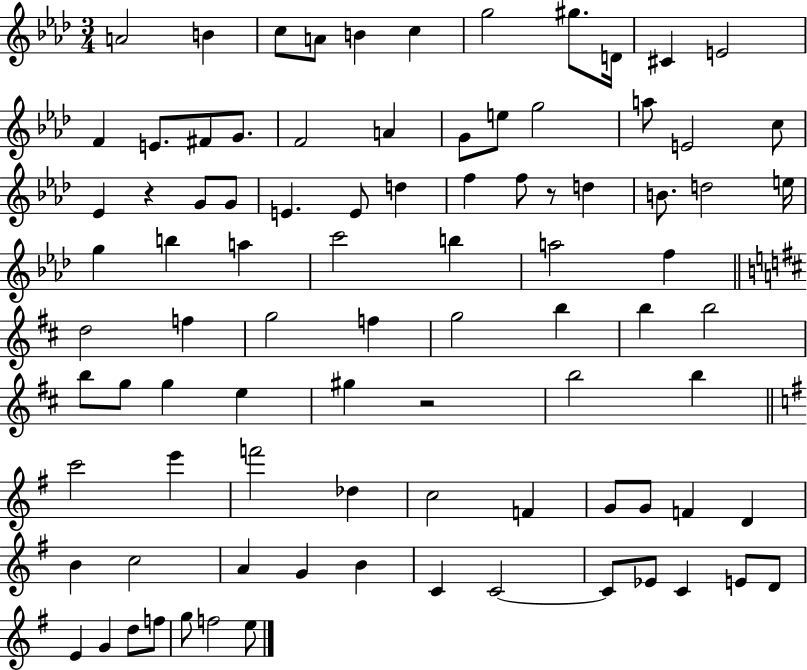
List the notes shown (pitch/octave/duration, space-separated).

A4/h B4/q C5/e A4/e B4/q C5/q G5/h G#5/e. D4/s C#4/q E4/h F4/q E4/e. F#4/e G4/e. F4/h A4/q G4/e E5/e G5/h A5/e E4/h C5/e Eb4/q R/q G4/e G4/e E4/q. E4/e D5/q F5/q F5/e R/e D5/q B4/e. D5/h E5/s G5/q B5/q A5/q C6/h B5/q A5/h F5/q D5/h F5/q G5/h F5/q G5/h B5/q B5/q B5/h B5/e G5/e G5/q E5/q G#5/q R/h B5/h B5/q C6/h E6/q F6/h Db5/q C5/h F4/q G4/e G4/e F4/q D4/q B4/q C5/h A4/q G4/q B4/q C4/q C4/h C4/e Eb4/e C4/q E4/e D4/e E4/q G4/q D5/e F5/e G5/e F5/h E5/e